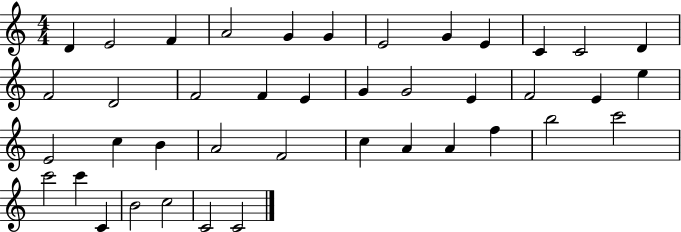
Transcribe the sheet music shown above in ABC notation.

X:1
T:
M:4/4
L:1/8
K:C
D2 E4 F2 | A4 G2 G2 | E4 G2 E2 | C2 C4 D2 |
F4 D4 | F4 F2 E2 | G2 G4 E2 | F4 E2 e2 |
E4 c2 B2 | A4 F4 | c2 A2 A2 f2 | b4 c'4 |
c'4 c'2 C2 | B4 c4 | C4 C4 |]